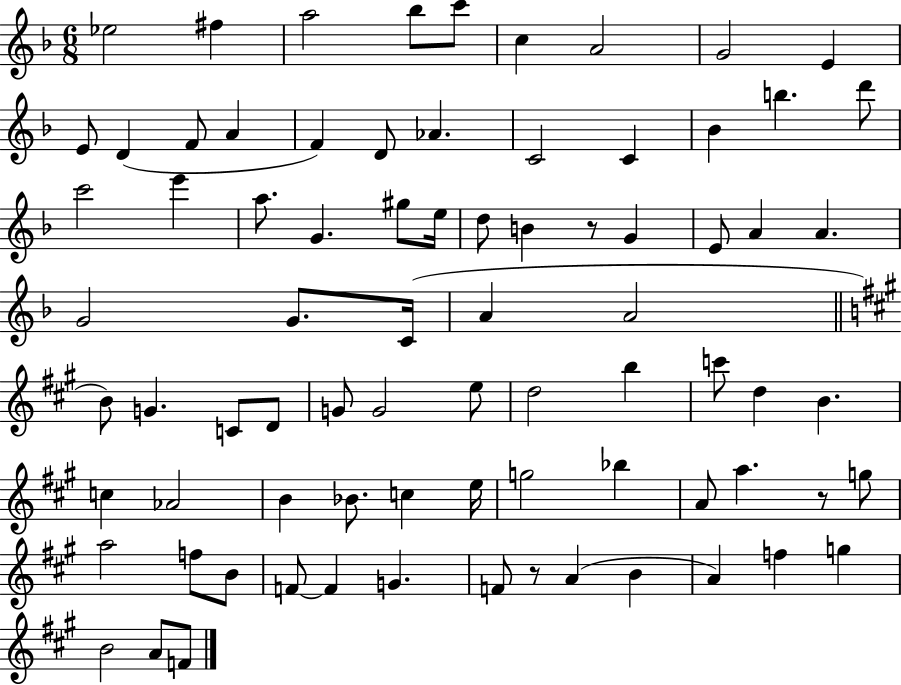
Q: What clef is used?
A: treble